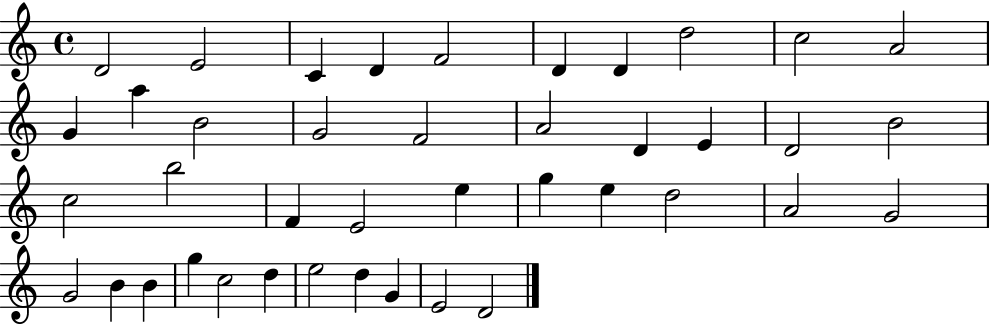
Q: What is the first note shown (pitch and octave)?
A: D4